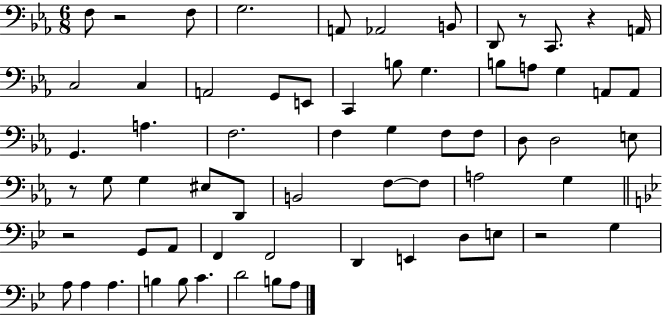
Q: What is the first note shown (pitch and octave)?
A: F3